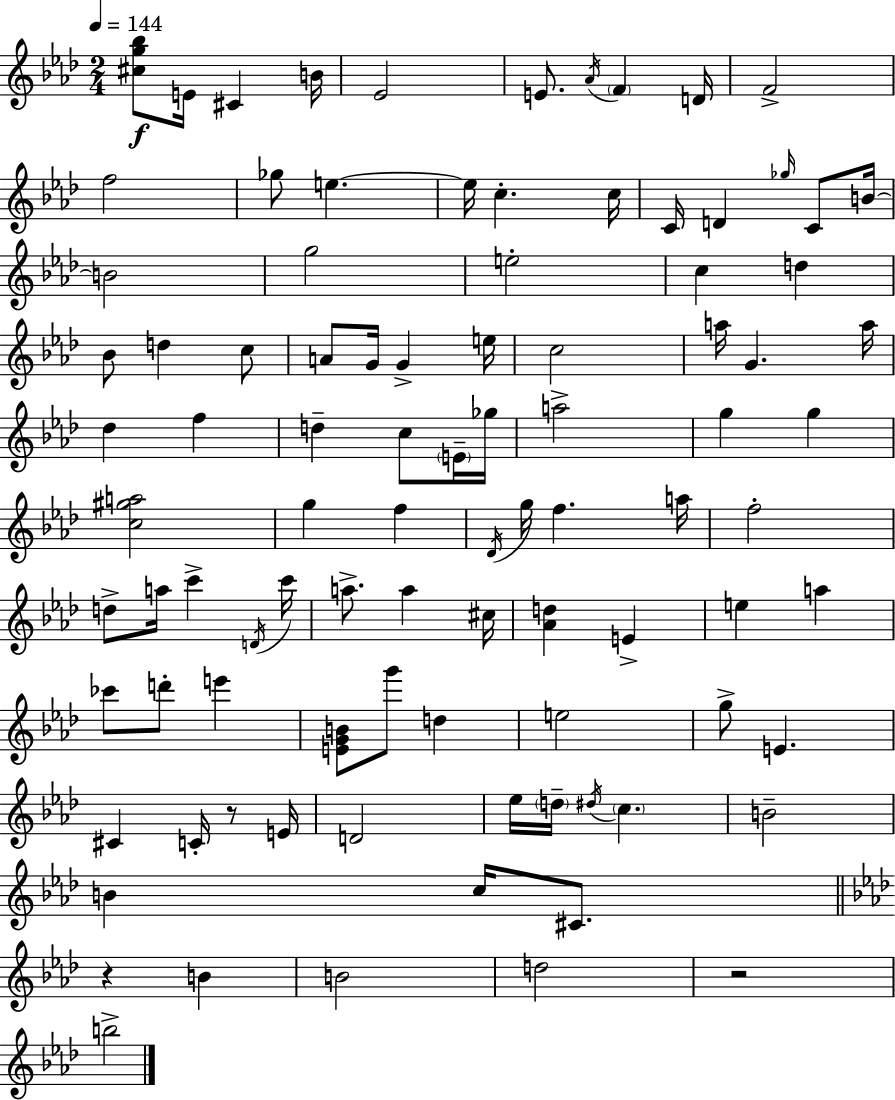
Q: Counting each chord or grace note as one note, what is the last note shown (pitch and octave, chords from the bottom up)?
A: B5